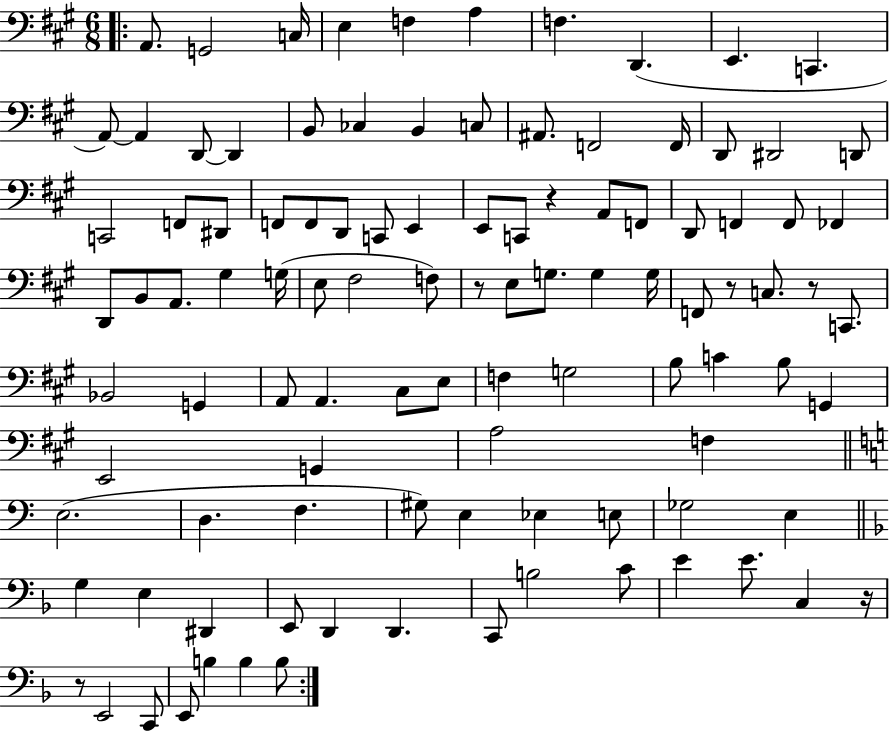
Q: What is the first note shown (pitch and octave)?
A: A2